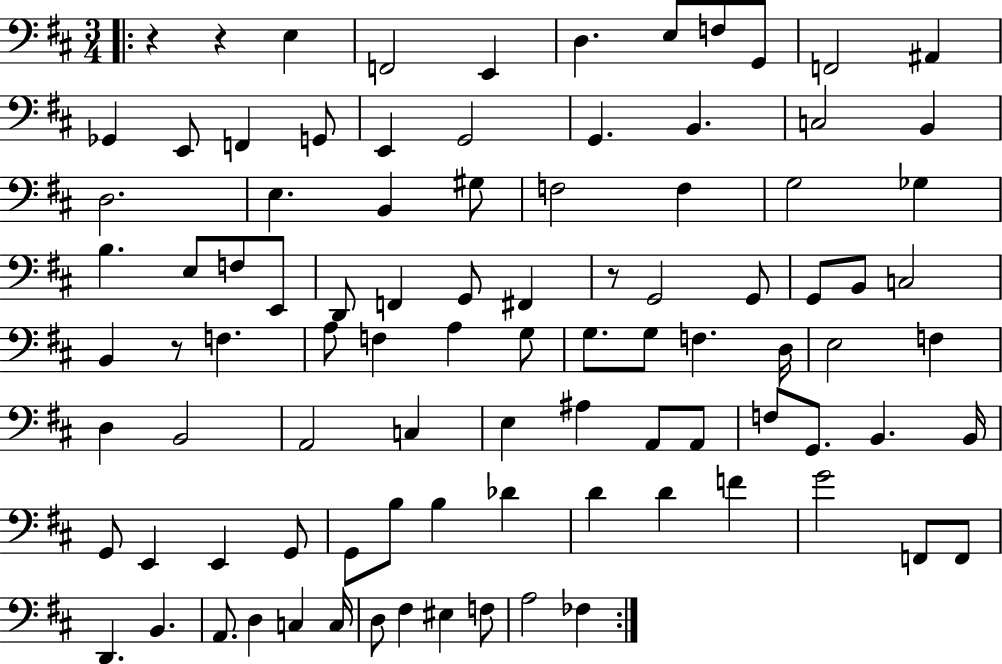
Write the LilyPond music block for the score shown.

{
  \clef bass
  \numericTimeSignature
  \time 3/4
  \key d \major
  \repeat volta 2 { \bar ".|:" r4 r4 e4 | f,2 e,4 | d4. e8 f8 g,8 | f,2 ais,4 | \break ges,4 e,8 f,4 g,8 | e,4 g,2 | g,4. b,4. | c2 b,4 | \break d2. | e4. b,4 gis8 | f2 f4 | g2 ges4 | \break b4. e8 f8 e,8 | d,8 f,4 g,8 fis,4 | r8 g,2 g,8 | g,8 b,8 c2 | \break b,4 r8 f4. | a8 f4 a4 g8 | g8. g8 f4. d16 | e2 f4 | \break d4 b,2 | a,2 c4 | e4 ais4 a,8 a,8 | f8 g,8. b,4. b,16 | \break g,8 e,4 e,4 g,8 | g,8 b8 b4 des'4 | d'4 d'4 f'4 | g'2 f,8 f,8 | \break d,4. b,4. | a,8. d4 c4 c16 | d8 fis4 eis4 f8 | a2 fes4 | \break }
}